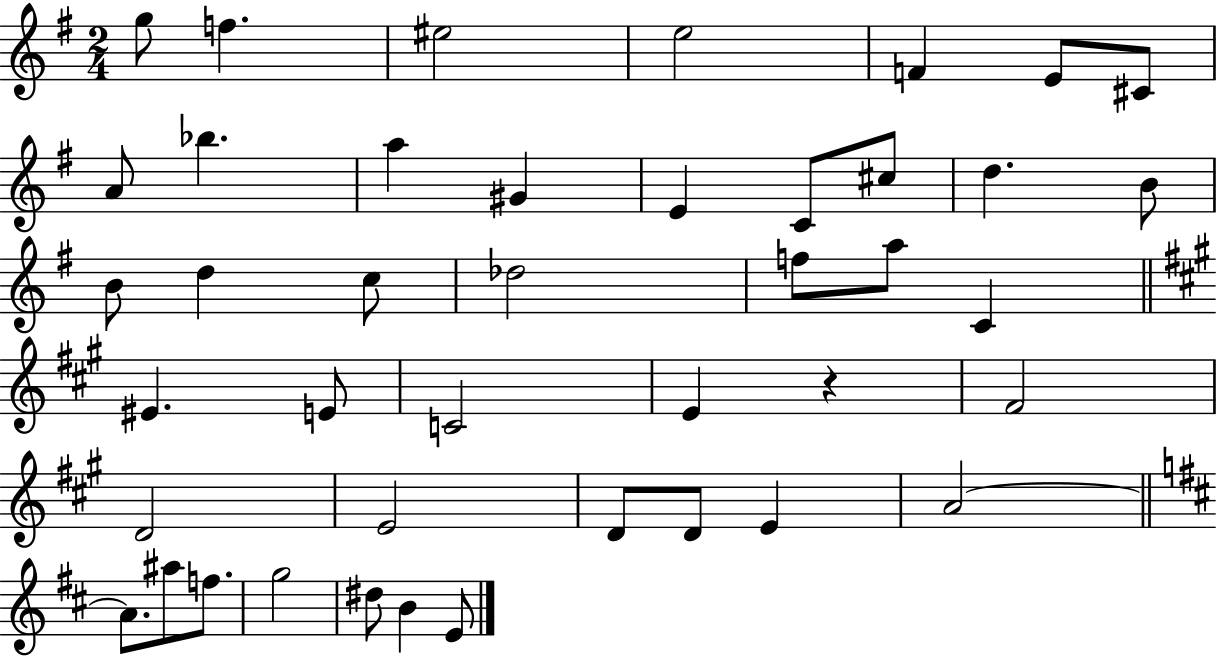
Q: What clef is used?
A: treble